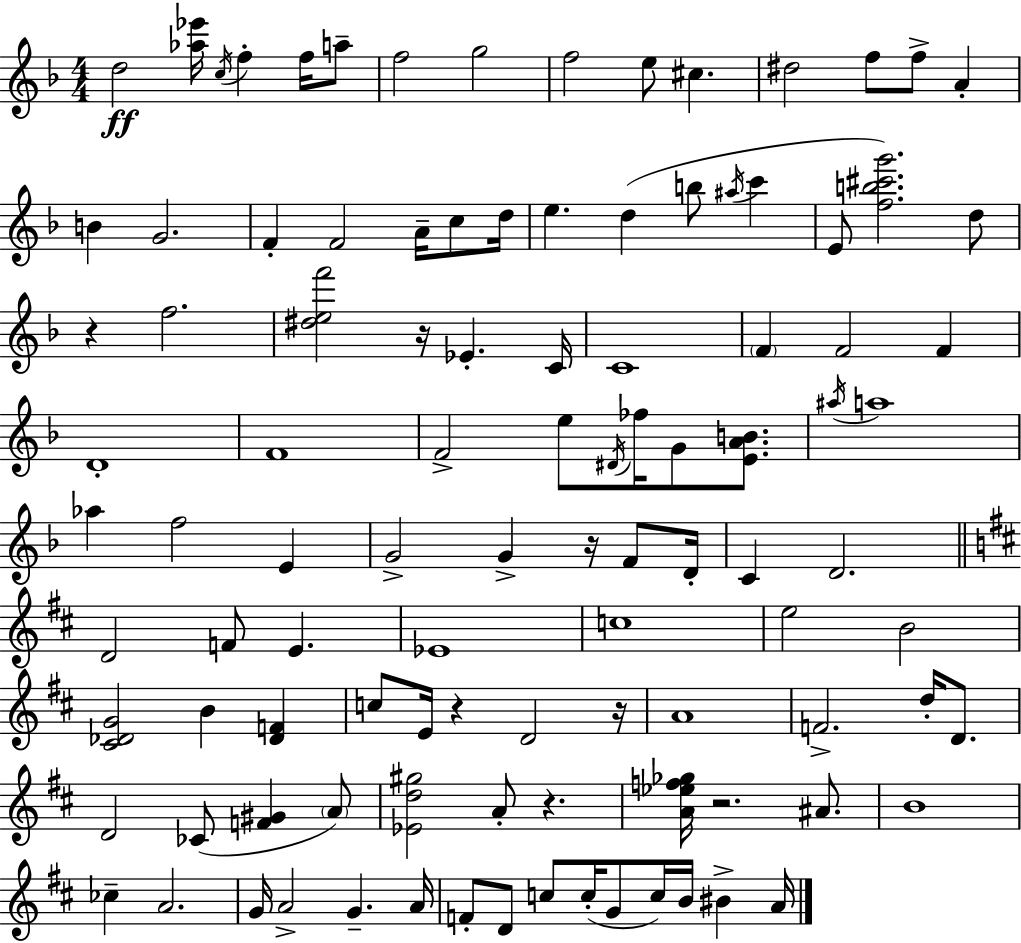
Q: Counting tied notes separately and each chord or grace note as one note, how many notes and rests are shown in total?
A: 105